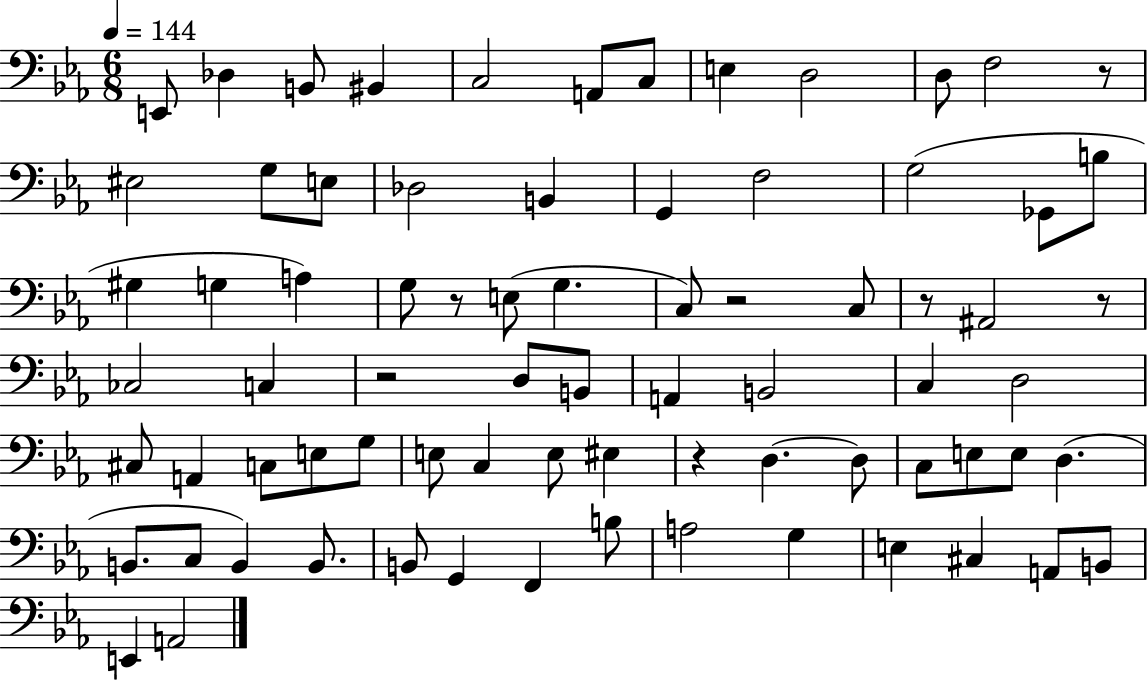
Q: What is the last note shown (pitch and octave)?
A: A2